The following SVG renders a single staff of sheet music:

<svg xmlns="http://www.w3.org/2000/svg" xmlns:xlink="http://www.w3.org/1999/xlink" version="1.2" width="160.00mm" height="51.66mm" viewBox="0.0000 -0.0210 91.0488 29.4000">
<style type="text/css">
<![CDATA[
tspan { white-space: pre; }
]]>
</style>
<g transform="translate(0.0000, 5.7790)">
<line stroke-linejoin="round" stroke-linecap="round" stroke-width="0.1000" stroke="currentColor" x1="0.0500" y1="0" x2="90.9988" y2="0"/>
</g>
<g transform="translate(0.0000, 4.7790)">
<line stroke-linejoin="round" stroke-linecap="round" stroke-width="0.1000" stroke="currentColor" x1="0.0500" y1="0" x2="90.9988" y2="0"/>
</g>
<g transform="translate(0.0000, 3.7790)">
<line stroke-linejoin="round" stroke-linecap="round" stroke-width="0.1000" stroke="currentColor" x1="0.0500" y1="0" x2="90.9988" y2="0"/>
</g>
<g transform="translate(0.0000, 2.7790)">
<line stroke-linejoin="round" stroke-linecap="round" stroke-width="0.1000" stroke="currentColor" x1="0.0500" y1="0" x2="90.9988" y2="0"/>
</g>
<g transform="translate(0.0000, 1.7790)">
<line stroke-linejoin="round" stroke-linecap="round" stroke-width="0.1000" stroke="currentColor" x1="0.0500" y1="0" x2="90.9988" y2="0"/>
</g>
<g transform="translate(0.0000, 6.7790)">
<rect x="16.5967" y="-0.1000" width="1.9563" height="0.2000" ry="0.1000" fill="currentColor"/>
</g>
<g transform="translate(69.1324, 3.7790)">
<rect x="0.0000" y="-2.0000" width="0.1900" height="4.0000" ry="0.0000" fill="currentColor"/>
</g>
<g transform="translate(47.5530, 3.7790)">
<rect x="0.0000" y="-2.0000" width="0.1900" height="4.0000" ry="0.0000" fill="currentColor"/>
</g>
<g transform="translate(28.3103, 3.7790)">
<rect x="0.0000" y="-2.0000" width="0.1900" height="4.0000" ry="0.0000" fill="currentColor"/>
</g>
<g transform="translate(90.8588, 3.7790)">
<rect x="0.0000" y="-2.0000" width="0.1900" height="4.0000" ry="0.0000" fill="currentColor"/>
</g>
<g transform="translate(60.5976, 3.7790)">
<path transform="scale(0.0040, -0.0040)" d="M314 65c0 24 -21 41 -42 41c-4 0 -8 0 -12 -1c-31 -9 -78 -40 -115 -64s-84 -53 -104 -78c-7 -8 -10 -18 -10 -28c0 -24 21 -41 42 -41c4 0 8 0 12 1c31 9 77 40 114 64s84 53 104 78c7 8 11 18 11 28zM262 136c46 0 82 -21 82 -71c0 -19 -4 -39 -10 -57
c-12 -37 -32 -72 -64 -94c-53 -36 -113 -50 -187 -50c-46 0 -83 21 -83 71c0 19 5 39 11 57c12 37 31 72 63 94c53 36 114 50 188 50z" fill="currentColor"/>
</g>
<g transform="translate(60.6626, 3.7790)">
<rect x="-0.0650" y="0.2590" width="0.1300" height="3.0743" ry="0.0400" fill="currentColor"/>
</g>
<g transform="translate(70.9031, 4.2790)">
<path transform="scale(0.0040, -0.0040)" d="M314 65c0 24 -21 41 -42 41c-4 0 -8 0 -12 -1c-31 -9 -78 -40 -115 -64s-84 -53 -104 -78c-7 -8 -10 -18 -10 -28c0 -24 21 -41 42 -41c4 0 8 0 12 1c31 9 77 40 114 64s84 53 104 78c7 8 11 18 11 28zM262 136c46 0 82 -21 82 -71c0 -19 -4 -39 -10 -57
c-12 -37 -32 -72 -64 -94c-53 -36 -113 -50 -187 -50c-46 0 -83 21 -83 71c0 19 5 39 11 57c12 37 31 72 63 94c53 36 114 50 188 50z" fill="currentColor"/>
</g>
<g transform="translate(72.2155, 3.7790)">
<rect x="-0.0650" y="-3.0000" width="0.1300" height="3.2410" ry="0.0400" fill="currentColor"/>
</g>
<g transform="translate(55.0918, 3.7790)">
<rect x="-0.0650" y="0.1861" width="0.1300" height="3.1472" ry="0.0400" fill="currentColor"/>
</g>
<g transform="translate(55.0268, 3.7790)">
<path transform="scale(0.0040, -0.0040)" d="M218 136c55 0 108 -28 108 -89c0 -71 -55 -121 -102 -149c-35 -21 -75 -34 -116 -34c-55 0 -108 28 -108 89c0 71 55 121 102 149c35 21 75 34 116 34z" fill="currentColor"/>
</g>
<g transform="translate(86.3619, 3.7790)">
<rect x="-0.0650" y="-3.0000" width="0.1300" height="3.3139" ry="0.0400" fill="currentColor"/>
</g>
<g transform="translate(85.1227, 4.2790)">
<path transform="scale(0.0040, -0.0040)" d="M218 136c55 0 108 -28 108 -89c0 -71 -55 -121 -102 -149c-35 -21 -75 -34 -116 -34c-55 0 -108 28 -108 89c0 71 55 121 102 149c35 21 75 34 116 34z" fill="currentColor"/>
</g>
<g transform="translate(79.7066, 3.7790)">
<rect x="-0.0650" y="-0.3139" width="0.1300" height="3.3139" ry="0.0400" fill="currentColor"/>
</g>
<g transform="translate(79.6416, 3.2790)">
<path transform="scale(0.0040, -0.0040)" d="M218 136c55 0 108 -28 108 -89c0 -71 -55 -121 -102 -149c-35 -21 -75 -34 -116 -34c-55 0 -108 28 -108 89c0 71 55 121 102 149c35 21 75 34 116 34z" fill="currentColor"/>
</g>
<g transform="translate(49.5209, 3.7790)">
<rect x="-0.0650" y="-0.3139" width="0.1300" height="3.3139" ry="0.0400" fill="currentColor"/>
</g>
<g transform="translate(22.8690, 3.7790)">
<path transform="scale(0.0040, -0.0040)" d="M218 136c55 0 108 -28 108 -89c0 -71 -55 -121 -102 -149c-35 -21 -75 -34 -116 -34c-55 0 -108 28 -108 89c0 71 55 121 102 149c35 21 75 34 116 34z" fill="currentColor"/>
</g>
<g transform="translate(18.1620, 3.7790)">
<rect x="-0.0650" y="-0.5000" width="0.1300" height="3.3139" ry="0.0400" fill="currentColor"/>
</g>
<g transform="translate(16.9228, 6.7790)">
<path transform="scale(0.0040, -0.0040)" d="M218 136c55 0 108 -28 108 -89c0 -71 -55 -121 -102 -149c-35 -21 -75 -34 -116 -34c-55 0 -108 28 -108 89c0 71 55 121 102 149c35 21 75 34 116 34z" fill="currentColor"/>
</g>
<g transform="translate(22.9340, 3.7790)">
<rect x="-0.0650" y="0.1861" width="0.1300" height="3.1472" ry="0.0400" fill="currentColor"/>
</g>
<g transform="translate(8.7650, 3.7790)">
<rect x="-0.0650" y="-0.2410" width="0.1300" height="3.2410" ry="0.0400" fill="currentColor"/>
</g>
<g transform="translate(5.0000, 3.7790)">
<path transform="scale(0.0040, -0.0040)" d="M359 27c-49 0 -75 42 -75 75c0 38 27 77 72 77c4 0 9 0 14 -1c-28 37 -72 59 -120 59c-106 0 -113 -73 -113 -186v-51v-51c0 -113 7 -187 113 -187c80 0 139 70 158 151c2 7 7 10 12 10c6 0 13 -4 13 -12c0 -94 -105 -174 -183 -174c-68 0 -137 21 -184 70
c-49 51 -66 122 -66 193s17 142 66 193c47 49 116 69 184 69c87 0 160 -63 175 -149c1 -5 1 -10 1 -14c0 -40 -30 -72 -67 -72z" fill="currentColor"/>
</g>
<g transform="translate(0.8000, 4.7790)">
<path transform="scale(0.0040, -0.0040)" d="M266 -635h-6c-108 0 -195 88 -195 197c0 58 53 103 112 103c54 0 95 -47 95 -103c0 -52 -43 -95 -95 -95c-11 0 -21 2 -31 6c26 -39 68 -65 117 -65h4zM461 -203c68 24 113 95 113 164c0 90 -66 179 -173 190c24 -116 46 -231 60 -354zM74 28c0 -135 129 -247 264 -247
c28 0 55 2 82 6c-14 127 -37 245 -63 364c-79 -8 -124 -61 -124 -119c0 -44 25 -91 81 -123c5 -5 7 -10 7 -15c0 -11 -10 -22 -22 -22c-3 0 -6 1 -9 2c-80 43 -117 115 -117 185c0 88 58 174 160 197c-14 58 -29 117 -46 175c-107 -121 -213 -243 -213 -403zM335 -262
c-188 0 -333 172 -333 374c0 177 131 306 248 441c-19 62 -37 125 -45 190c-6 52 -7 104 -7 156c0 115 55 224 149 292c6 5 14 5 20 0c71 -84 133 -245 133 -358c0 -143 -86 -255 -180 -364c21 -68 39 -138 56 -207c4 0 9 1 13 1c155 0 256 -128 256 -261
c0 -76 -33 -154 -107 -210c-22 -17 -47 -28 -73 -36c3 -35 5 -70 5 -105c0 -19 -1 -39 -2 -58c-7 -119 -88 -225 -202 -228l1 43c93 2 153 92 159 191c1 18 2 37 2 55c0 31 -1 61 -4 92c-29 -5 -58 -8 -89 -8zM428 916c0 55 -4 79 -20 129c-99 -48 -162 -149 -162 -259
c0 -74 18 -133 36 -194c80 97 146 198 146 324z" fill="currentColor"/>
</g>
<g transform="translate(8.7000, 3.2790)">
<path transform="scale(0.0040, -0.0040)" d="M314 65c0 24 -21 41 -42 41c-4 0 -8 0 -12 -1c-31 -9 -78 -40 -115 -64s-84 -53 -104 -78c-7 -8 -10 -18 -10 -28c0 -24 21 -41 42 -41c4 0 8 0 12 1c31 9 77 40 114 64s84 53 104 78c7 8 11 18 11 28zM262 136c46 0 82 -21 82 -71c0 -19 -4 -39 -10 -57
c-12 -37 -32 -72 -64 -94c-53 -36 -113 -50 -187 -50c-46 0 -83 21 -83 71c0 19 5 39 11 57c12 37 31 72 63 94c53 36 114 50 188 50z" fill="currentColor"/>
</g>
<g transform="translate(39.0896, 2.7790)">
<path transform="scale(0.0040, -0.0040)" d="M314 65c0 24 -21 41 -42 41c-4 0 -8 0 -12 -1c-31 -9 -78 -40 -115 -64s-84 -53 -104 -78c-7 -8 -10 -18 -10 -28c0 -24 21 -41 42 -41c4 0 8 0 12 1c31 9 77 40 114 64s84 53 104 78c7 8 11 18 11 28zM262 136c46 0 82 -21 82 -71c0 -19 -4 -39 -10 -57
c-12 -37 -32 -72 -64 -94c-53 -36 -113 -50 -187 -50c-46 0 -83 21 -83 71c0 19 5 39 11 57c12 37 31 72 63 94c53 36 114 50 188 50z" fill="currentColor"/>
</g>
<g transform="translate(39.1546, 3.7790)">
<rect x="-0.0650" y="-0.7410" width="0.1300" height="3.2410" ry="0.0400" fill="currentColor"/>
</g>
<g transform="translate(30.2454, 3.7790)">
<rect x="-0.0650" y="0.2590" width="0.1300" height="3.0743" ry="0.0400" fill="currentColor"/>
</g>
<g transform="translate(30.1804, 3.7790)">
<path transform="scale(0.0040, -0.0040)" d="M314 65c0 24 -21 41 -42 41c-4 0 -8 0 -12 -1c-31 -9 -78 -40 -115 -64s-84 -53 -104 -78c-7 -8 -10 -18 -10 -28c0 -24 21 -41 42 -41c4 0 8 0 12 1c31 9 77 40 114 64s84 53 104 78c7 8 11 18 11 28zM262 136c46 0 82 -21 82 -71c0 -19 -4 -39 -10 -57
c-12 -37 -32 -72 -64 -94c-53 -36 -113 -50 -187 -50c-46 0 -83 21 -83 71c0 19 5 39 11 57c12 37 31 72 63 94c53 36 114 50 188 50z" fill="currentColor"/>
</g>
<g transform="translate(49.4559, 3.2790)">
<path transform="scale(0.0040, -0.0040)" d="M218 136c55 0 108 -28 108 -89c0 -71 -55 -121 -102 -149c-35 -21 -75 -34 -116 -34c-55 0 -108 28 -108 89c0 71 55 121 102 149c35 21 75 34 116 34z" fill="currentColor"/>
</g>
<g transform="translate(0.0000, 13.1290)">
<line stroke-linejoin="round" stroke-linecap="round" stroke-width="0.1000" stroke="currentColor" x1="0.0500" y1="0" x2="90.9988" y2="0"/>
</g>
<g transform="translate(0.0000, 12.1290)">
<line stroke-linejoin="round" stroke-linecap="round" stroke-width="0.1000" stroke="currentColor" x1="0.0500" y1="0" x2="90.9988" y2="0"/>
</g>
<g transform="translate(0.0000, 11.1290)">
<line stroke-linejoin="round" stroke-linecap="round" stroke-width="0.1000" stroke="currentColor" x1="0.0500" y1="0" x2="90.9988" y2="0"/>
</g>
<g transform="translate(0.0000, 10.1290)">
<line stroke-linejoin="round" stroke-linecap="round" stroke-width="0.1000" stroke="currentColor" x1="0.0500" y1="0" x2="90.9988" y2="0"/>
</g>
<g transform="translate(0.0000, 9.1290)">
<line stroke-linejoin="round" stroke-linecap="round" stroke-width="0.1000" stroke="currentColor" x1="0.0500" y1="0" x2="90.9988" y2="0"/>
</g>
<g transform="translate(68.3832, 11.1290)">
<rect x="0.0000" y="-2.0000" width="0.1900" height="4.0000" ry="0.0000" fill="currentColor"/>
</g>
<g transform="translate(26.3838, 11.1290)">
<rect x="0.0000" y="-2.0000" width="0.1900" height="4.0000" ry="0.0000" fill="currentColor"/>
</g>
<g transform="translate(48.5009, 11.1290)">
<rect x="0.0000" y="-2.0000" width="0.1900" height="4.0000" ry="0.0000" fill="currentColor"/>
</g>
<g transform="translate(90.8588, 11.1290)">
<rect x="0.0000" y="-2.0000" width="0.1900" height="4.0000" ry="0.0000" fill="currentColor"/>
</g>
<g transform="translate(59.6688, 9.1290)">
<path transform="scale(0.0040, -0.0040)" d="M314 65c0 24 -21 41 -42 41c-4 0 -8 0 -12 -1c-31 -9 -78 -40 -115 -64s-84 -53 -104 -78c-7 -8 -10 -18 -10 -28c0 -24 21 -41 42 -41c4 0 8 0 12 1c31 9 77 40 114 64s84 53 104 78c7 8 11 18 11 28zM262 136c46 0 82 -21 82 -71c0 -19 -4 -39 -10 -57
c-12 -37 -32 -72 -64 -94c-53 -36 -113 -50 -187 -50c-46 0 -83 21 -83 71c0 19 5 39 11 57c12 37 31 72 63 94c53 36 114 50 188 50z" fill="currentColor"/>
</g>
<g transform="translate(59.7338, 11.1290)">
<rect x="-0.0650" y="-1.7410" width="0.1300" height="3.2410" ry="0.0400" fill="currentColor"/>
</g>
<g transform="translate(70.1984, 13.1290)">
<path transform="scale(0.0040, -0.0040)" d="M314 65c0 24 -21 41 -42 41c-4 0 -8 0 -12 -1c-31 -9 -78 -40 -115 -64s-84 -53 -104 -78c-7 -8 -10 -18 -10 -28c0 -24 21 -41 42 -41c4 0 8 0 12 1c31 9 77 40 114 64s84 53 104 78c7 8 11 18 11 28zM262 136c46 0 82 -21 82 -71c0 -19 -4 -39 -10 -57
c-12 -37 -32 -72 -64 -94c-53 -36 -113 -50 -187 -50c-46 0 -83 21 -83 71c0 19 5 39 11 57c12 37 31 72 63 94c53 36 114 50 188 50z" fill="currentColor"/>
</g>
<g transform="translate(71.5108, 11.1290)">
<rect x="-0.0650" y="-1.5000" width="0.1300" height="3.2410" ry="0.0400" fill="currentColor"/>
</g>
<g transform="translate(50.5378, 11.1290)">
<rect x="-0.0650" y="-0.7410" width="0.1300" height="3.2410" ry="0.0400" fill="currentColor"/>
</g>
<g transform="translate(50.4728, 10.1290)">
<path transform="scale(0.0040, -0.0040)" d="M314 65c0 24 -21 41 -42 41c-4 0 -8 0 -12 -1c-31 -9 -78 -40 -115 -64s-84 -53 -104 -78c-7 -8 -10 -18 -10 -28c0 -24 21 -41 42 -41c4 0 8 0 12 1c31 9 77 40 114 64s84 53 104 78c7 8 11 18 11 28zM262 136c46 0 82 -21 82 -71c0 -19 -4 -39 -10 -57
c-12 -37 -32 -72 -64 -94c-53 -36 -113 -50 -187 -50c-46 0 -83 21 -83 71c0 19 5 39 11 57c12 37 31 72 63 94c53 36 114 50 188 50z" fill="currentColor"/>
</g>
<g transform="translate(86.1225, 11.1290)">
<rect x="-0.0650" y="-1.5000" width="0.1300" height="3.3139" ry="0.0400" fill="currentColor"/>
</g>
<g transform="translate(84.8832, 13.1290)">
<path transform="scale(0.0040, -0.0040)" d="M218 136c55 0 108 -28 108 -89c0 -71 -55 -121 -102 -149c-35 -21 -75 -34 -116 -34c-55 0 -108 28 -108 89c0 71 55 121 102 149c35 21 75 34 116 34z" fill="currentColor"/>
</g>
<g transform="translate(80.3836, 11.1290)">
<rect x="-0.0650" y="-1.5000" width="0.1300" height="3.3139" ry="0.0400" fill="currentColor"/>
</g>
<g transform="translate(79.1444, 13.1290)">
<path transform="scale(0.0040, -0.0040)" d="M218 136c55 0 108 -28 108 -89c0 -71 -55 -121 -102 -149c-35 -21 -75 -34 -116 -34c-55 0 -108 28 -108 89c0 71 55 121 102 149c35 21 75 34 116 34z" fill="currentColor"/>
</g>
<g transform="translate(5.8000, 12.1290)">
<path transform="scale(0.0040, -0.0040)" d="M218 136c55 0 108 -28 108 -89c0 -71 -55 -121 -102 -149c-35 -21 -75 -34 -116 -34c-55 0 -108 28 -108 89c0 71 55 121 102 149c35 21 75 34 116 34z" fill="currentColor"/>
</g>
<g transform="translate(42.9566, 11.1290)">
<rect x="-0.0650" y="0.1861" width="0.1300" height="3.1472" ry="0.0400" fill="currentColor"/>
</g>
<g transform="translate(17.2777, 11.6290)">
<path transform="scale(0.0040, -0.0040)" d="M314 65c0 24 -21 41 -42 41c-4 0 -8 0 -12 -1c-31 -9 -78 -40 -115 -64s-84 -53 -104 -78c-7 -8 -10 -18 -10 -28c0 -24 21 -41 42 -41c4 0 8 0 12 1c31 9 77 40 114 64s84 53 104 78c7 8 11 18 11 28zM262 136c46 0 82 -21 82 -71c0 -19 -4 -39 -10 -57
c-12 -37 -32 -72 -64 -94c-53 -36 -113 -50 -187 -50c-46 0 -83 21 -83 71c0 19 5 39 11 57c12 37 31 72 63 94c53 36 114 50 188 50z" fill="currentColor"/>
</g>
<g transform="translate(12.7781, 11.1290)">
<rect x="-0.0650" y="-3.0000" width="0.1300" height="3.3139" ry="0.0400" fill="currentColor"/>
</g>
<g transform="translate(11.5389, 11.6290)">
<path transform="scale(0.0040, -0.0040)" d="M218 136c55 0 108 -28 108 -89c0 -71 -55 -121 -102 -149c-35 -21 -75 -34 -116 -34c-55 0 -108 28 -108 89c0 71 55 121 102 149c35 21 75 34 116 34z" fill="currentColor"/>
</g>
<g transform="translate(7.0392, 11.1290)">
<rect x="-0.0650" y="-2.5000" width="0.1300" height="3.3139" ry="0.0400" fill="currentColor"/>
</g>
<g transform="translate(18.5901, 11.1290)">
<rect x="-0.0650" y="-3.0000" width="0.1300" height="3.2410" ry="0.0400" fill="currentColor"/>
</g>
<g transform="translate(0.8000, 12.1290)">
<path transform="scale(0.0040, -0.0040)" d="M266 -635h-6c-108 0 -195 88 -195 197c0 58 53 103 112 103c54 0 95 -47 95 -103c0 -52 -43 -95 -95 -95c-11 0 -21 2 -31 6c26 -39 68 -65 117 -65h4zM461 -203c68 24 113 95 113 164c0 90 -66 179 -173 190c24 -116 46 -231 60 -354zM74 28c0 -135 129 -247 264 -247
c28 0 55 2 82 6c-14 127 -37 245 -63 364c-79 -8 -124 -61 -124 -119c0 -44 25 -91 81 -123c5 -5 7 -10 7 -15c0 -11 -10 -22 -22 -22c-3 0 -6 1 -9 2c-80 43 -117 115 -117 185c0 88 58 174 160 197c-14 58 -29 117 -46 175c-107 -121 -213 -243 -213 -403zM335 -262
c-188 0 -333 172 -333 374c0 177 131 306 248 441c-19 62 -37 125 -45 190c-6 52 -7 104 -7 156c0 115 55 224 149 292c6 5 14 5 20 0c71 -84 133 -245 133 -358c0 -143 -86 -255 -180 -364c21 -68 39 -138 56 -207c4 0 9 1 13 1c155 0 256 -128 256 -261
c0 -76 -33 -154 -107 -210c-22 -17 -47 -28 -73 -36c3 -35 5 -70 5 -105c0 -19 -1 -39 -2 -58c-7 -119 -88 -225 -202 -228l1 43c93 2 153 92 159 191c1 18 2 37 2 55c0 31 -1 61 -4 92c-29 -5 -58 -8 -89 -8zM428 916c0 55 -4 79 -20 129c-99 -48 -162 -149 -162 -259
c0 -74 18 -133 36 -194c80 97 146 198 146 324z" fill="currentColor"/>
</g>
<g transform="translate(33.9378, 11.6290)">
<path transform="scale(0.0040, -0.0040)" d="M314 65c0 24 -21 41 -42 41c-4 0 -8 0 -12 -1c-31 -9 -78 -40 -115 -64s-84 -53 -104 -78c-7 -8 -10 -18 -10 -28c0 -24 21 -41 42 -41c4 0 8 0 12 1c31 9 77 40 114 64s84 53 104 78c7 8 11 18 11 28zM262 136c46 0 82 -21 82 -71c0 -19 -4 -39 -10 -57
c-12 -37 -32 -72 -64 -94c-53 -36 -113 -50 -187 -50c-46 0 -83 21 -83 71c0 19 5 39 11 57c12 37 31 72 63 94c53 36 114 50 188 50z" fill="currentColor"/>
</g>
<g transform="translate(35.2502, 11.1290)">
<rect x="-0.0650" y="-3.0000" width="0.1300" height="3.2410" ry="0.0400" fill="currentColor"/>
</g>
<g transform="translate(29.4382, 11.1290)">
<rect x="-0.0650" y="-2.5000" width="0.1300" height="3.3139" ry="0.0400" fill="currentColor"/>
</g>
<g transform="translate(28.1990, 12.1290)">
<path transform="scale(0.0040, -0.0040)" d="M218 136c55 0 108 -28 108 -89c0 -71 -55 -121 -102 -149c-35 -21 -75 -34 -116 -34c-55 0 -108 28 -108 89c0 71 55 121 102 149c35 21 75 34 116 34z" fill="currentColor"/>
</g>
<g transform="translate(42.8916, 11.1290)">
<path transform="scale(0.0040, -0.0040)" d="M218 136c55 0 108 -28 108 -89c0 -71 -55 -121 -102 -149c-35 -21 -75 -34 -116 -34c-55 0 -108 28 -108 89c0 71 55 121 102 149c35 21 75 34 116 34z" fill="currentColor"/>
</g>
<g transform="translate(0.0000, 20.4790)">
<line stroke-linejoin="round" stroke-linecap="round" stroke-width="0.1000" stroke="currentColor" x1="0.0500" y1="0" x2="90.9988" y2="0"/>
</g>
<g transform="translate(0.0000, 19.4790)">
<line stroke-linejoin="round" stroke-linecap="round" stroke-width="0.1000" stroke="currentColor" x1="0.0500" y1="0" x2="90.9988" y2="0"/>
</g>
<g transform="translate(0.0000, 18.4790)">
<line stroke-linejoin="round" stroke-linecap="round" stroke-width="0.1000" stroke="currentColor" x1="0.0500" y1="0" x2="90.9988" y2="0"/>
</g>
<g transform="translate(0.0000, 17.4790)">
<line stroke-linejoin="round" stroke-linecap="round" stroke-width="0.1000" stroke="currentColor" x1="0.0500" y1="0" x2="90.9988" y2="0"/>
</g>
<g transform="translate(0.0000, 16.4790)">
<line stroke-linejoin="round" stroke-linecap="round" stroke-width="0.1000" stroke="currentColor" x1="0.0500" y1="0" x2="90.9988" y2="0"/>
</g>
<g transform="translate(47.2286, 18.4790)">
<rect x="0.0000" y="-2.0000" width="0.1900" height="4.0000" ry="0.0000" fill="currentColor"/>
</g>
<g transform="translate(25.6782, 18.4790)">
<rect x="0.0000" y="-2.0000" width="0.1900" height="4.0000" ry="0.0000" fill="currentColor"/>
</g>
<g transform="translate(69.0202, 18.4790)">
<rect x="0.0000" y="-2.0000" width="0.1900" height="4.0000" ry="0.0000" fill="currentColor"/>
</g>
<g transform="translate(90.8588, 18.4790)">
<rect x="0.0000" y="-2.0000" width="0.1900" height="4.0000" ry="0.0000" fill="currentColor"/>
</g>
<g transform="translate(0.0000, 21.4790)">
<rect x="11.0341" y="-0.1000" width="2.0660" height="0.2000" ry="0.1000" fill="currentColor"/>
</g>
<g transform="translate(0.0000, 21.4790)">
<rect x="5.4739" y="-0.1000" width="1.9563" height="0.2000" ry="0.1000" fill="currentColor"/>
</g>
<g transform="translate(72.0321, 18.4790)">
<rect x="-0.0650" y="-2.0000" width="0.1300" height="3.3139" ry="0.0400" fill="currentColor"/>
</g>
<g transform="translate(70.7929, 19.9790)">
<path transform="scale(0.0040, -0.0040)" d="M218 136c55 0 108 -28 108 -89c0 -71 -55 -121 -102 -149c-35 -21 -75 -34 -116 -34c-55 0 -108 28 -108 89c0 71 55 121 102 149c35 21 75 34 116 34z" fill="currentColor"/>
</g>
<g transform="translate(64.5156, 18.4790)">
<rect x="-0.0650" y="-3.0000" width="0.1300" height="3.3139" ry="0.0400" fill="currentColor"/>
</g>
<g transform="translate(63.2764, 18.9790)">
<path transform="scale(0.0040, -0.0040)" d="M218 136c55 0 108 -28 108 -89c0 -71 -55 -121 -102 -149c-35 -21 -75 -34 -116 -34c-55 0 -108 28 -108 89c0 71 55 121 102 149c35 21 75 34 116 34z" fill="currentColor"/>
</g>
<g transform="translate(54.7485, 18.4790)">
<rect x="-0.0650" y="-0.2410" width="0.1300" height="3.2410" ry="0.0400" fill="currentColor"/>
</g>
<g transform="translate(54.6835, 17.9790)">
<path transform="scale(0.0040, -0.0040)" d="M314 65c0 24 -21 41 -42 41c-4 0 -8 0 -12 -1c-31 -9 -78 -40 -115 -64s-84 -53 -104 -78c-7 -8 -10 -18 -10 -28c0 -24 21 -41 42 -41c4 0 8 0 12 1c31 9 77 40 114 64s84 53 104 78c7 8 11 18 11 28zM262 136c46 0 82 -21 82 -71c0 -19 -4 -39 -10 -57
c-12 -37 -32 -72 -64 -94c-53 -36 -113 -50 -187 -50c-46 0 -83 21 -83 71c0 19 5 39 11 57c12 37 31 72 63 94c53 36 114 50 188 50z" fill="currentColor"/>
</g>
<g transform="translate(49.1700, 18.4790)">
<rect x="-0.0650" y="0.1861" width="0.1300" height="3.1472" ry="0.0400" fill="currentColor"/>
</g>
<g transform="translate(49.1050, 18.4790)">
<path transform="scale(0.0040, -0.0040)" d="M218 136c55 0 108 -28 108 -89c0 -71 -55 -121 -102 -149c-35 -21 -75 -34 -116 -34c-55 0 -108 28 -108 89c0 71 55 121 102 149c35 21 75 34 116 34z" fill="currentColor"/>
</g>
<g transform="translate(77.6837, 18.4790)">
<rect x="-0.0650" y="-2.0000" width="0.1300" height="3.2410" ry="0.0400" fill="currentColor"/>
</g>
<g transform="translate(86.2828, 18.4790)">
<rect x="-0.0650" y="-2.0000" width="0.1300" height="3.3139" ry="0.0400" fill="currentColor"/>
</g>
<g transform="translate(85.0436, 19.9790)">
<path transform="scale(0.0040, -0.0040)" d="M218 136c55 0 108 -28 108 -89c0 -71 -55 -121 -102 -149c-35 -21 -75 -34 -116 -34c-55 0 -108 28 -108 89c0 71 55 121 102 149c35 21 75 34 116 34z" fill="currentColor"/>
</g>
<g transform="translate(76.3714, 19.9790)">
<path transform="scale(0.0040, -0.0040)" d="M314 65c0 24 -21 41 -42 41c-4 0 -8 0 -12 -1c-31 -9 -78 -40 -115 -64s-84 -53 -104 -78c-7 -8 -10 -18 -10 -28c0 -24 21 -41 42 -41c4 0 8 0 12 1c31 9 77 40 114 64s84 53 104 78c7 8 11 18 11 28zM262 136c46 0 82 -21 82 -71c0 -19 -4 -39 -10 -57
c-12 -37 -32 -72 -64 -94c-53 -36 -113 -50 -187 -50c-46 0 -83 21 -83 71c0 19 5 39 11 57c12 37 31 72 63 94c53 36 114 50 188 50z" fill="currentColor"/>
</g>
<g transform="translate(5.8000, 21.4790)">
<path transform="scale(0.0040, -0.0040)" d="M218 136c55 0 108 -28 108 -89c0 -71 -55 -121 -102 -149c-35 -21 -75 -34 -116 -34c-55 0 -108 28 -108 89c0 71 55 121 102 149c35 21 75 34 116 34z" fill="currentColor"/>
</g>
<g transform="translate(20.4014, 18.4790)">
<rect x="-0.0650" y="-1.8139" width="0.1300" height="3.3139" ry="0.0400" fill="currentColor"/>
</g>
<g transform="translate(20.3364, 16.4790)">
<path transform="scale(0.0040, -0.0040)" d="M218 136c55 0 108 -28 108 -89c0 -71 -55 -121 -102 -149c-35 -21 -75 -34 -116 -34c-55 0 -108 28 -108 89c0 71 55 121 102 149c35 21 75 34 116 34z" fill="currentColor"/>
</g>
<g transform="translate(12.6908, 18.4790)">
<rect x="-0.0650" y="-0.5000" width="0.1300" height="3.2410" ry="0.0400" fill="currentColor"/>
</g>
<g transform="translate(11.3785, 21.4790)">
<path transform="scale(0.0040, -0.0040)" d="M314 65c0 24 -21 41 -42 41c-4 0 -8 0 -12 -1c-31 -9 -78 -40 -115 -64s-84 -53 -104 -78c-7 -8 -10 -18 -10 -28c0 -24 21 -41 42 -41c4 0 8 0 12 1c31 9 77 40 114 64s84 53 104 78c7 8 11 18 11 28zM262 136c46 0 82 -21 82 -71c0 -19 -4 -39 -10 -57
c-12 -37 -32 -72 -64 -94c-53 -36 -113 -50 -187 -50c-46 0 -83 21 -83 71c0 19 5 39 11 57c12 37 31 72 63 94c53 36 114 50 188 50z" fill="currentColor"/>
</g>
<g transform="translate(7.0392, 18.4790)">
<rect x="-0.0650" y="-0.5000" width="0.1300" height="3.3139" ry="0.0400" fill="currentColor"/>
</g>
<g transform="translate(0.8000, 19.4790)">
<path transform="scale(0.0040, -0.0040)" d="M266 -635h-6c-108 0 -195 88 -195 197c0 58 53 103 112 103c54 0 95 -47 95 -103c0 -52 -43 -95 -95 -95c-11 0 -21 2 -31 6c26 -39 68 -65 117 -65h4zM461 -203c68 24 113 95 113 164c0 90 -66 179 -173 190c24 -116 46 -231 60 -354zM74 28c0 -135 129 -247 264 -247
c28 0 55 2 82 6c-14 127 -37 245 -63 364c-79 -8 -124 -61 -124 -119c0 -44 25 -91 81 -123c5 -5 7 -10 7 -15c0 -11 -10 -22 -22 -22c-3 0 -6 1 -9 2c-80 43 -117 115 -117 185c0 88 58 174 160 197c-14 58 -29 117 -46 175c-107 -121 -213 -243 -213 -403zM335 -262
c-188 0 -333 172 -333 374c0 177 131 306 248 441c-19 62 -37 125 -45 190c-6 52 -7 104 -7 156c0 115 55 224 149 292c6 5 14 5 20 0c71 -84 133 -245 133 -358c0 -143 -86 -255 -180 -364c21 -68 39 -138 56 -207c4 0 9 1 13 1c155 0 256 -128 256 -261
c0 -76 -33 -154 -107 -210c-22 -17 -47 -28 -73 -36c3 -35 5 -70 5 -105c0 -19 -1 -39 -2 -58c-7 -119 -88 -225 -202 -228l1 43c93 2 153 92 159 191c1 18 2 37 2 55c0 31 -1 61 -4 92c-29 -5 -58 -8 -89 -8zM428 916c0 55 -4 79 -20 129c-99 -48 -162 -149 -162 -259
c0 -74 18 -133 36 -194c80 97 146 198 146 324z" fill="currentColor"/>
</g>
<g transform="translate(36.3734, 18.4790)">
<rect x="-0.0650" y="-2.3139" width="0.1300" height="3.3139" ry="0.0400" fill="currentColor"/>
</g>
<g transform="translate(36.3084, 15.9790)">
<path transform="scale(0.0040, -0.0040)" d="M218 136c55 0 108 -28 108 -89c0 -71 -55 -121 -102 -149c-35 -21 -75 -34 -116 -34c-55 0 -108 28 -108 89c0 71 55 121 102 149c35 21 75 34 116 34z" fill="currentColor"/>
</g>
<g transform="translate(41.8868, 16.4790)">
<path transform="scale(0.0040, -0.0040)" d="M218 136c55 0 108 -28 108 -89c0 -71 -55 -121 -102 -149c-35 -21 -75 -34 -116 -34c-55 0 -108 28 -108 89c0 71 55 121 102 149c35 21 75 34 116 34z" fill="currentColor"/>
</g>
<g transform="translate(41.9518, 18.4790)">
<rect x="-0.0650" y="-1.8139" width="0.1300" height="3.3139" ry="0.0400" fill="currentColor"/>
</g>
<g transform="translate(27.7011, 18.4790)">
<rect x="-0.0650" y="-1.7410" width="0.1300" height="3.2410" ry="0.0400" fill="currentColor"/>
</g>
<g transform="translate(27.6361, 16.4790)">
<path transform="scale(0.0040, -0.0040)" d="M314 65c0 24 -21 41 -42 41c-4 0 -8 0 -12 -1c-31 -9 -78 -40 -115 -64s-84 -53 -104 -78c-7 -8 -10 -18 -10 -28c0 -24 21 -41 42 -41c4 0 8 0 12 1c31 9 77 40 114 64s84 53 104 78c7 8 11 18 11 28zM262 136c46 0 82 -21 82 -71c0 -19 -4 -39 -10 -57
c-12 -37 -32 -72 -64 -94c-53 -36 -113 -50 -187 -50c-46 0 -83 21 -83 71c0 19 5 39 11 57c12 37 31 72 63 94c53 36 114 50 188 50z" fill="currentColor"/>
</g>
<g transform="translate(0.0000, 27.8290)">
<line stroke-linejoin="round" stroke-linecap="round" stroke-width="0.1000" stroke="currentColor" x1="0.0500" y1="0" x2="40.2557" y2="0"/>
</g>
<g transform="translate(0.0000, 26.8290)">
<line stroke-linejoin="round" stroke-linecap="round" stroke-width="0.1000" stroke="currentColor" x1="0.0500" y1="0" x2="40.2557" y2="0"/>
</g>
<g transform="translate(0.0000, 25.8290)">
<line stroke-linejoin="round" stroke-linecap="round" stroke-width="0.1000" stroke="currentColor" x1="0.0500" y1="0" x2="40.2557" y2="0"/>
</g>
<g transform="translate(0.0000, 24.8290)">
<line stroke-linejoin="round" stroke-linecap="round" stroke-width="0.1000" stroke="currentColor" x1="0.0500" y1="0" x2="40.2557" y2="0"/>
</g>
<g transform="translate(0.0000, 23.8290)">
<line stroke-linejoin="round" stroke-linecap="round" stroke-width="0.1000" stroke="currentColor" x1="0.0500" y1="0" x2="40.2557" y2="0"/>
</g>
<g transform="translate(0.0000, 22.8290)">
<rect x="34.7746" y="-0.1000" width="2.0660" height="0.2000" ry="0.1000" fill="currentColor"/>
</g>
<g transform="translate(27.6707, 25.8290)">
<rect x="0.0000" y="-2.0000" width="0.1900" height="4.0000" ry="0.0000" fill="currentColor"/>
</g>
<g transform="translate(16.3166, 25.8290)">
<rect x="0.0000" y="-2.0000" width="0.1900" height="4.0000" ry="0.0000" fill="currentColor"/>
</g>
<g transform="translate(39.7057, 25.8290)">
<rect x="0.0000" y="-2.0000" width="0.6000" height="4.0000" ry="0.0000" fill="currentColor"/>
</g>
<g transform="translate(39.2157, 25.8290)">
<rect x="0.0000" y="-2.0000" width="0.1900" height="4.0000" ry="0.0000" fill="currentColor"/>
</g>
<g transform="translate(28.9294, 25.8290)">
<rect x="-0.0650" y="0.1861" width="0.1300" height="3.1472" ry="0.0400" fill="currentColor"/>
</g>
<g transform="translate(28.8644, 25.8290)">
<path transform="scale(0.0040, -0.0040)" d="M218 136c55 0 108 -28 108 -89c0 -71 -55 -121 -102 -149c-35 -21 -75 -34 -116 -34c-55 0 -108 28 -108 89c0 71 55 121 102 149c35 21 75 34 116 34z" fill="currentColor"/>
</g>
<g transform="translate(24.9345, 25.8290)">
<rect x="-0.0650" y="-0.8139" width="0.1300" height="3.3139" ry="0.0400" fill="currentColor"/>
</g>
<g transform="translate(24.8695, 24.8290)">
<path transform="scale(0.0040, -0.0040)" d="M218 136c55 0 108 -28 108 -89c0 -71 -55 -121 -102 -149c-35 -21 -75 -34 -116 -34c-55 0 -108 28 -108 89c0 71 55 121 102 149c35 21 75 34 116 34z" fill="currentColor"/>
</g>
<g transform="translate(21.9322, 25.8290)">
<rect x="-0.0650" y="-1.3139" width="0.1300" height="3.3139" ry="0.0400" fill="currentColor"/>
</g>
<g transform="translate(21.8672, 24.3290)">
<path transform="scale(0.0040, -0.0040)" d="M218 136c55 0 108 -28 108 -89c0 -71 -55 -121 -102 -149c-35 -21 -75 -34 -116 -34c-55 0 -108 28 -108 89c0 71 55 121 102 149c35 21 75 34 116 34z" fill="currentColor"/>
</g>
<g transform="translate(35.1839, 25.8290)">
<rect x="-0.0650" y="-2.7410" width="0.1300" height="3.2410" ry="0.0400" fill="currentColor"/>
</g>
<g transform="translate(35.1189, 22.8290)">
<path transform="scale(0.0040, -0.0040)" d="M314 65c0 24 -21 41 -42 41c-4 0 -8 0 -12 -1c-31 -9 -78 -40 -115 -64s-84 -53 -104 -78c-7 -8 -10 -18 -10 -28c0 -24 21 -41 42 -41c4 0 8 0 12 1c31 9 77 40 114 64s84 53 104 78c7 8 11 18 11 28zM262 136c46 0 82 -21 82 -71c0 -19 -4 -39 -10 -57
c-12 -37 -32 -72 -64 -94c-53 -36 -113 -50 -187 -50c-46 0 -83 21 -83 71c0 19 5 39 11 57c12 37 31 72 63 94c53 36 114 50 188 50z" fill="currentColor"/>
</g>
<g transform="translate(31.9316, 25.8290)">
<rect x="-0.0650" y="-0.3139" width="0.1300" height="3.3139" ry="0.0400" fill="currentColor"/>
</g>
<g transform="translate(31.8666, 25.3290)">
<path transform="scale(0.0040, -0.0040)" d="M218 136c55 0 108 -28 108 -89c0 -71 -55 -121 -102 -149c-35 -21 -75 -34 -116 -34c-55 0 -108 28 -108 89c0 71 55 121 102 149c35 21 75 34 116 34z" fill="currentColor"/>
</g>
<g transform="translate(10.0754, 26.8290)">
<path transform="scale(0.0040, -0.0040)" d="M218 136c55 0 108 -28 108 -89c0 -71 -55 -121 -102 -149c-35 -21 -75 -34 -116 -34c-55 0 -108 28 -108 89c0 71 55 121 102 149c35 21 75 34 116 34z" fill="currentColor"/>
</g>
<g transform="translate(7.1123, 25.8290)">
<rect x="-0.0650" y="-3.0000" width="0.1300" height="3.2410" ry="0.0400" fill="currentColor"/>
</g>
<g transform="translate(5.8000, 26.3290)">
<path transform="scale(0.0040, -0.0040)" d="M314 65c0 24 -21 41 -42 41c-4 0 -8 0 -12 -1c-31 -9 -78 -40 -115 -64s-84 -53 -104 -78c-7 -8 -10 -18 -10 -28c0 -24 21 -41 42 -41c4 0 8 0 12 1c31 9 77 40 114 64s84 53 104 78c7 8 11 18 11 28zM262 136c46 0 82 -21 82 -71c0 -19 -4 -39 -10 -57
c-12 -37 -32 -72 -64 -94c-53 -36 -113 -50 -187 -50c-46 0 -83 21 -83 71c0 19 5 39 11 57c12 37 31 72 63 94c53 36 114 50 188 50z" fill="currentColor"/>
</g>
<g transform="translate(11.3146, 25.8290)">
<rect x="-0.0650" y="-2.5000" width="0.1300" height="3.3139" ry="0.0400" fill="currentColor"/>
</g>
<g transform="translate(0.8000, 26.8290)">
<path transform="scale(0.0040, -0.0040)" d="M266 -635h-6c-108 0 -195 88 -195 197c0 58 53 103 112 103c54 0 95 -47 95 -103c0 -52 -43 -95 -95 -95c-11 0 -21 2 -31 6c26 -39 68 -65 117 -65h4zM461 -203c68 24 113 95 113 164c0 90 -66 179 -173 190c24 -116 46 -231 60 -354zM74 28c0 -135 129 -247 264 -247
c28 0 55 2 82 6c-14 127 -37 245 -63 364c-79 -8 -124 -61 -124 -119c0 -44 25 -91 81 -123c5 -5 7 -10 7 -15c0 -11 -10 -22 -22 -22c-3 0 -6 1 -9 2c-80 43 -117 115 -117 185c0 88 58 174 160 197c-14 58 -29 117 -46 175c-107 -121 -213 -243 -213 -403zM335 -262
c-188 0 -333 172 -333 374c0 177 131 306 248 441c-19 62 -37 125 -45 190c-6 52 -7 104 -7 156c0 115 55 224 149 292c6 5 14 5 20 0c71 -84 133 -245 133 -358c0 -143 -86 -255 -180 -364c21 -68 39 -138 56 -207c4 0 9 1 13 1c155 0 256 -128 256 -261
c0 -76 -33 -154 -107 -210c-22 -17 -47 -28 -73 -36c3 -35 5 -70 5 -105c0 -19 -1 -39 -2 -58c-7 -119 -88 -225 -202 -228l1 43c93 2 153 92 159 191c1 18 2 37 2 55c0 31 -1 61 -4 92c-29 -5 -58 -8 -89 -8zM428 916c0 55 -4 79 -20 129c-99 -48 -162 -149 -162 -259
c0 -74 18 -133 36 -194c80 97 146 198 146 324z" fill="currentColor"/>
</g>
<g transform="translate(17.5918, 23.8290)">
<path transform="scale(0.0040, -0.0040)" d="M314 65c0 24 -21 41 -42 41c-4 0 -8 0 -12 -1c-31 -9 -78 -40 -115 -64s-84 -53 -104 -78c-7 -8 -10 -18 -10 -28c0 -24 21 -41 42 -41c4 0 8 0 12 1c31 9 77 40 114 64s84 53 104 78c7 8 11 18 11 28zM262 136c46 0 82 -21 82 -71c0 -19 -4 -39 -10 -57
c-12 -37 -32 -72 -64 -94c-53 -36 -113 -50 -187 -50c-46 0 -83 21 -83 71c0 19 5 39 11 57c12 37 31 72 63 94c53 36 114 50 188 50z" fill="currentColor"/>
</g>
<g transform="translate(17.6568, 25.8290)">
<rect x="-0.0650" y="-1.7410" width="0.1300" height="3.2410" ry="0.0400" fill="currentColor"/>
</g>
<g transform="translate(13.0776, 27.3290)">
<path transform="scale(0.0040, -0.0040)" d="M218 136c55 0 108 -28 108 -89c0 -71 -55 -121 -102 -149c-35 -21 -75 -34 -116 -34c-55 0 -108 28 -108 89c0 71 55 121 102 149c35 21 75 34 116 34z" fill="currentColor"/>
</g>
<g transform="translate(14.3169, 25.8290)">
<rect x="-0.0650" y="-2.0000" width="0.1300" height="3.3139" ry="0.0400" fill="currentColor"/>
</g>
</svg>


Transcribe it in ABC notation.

X:1
T:
M:C
L:1/8
K:C
c4 C2 B2 | B4 d4 | c2 B2 B4 | A4 c2 A2 |
G2 A2 A4 | G2 A4 B2 | d4 f4 | E4 E2 E2 |
C2 C4 f2 | f4 g2 f2 | B2 c4 A2 | F2 F4 F2 |
A4 G2 F2 | f4 e2 d2 | B2 c2 a4 |]